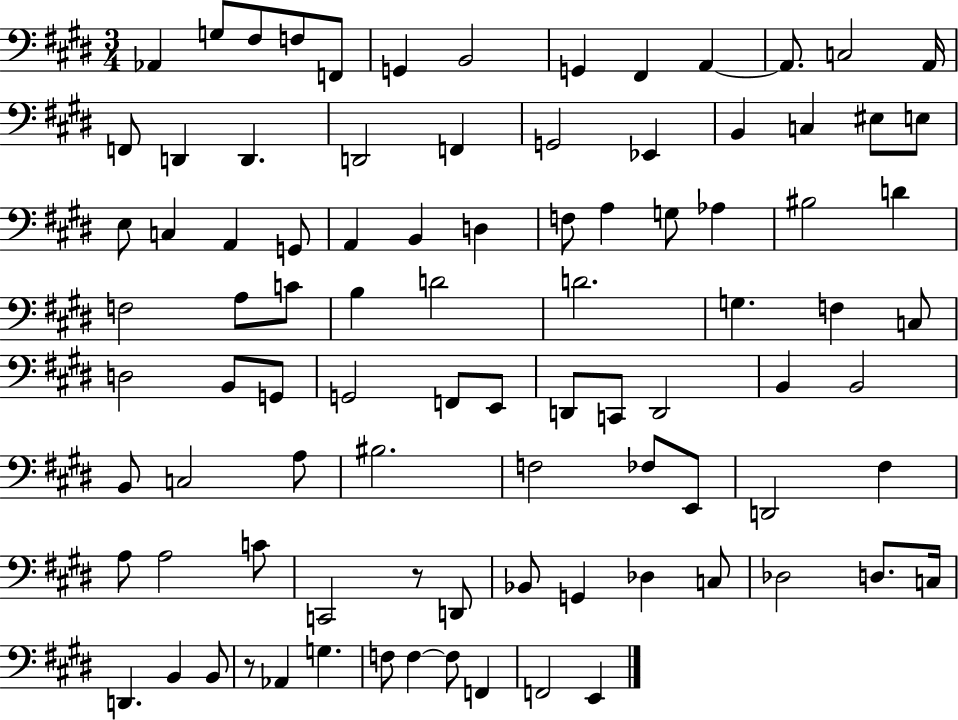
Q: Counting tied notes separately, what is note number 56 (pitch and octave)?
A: B2